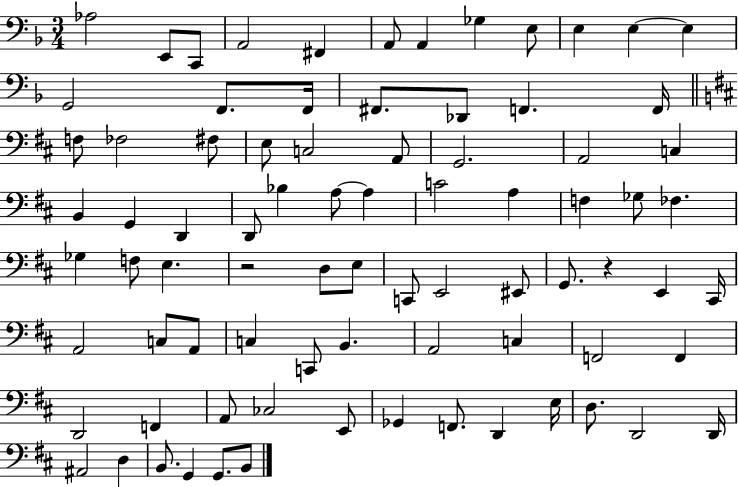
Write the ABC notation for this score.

X:1
T:
M:3/4
L:1/8
K:F clef=bass
_A,4 E,, C,, | A,,4 ^F,,2 | A,, A,,2 _G,2 E, | E,2 E,2- E,2 |
G,,4 F,,3/2 F,,/2 | ^F,,3/2 _D,, =F,,3 =F,,/2 ||
K:D clef=bass
=F, _F,4 ^F, | E, =C,4 A,, | G,,6 | A,,4 =C,2 |
B,,2 G,,2 D,,2 | D,, _B,2 A,- A,2 | =C4 A,2 | =F,2 _G, _F,3 |
_G,2 =F, E,3 | z4 D, E, | =C,, E,,4 ^E,, | G,,3/2 z2 E,,2 C,,/2 |
A,,4 =C, A,, | =C,2 =C,, B,,3 | A,,4 =C,2 | =F,,4 =F,,2 |
D,,4 =F,,2 | A,, _C,4 E,, | _G,,2 =F,,3/2 D,,2 E,/2 | D,3/2 D,,4 D,,/2 |
^A,,4 D,2 | B,,3/2 G,,2 G,,3/2 B,, |]